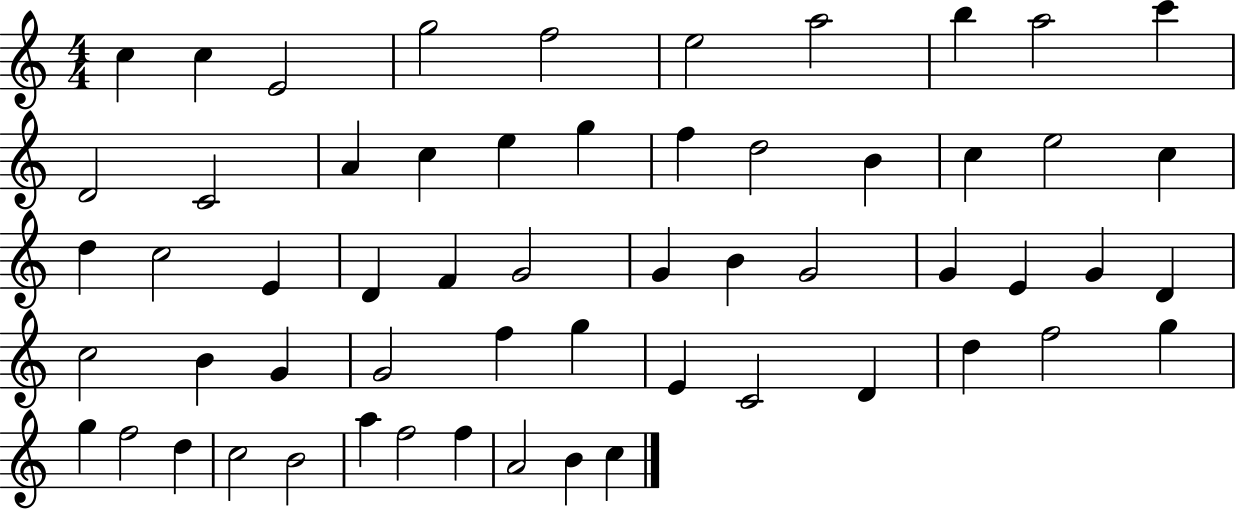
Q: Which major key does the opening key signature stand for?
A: C major